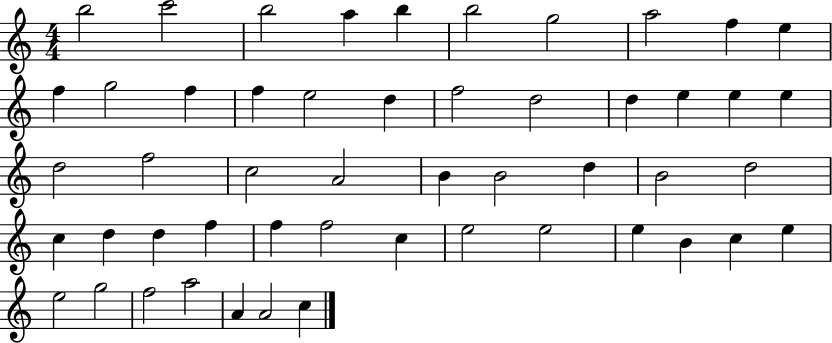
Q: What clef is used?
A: treble